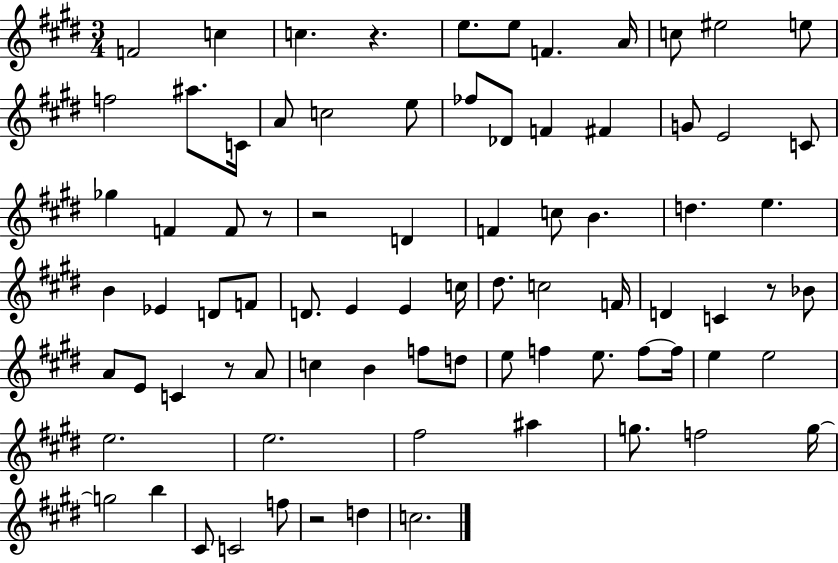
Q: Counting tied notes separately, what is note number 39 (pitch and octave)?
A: E4